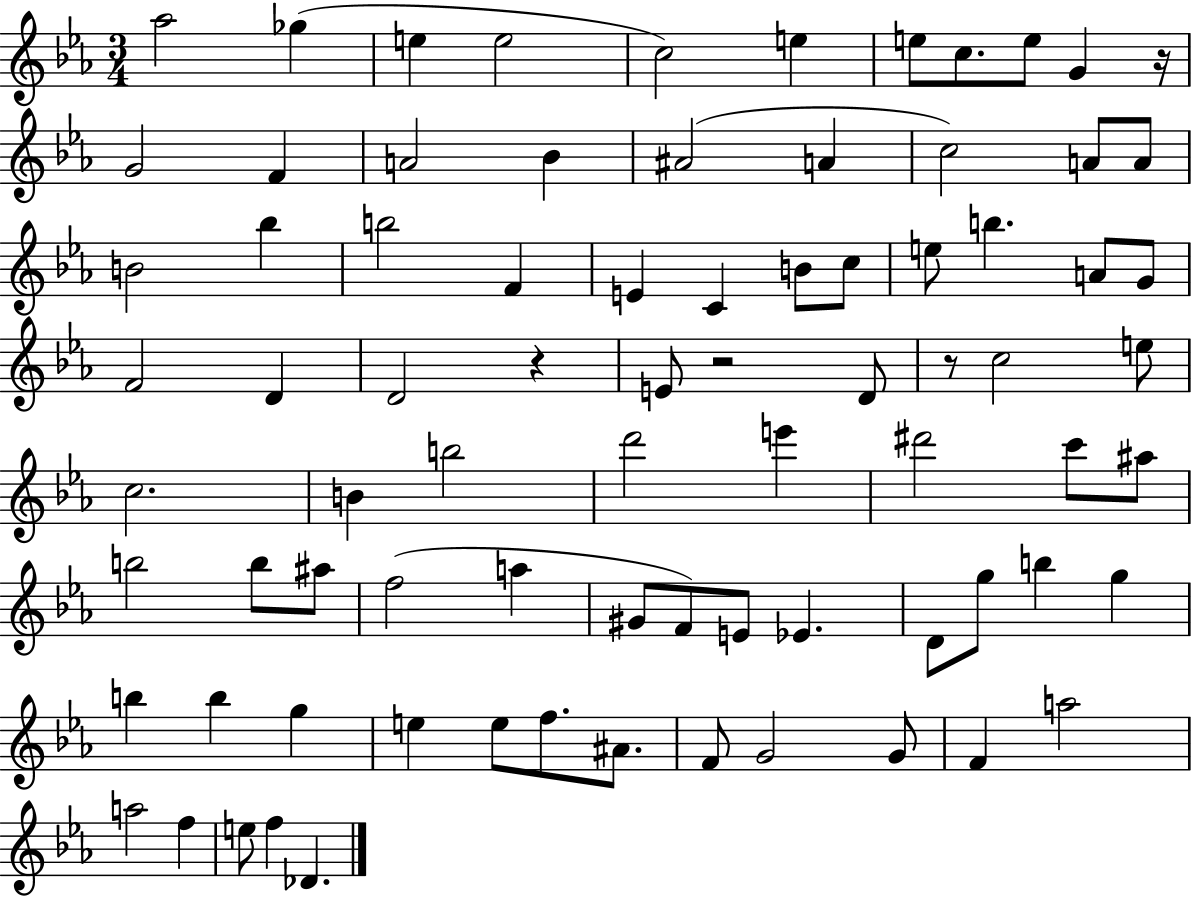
Ab5/h Gb5/q E5/q E5/h C5/h E5/q E5/e C5/e. E5/e G4/q R/s G4/h F4/q A4/h Bb4/q A#4/h A4/q C5/h A4/e A4/e B4/h Bb5/q B5/h F4/q E4/q C4/q B4/e C5/e E5/e B5/q. A4/e G4/e F4/h D4/q D4/h R/q E4/e R/h D4/e R/e C5/h E5/e C5/h. B4/q B5/h D6/h E6/q D#6/h C6/e A#5/e B5/h B5/e A#5/e F5/h A5/q G#4/e F4/e E4/e Eb4/q. D4/e G5/e B5/q G5/q B5/q B5/q G5/q E5/q E5/e F5/e. A#4/e. F4/e G4/h G4/e F4/q A5/h A5/h F5/q E5/e F5/q Db4/q.